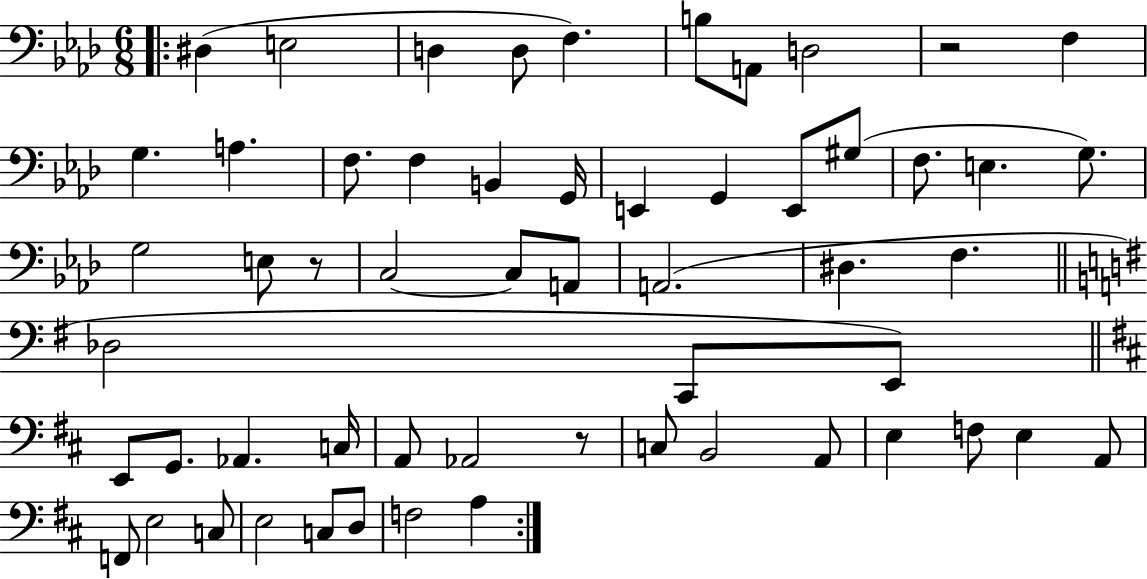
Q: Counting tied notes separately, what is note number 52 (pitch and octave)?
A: D3